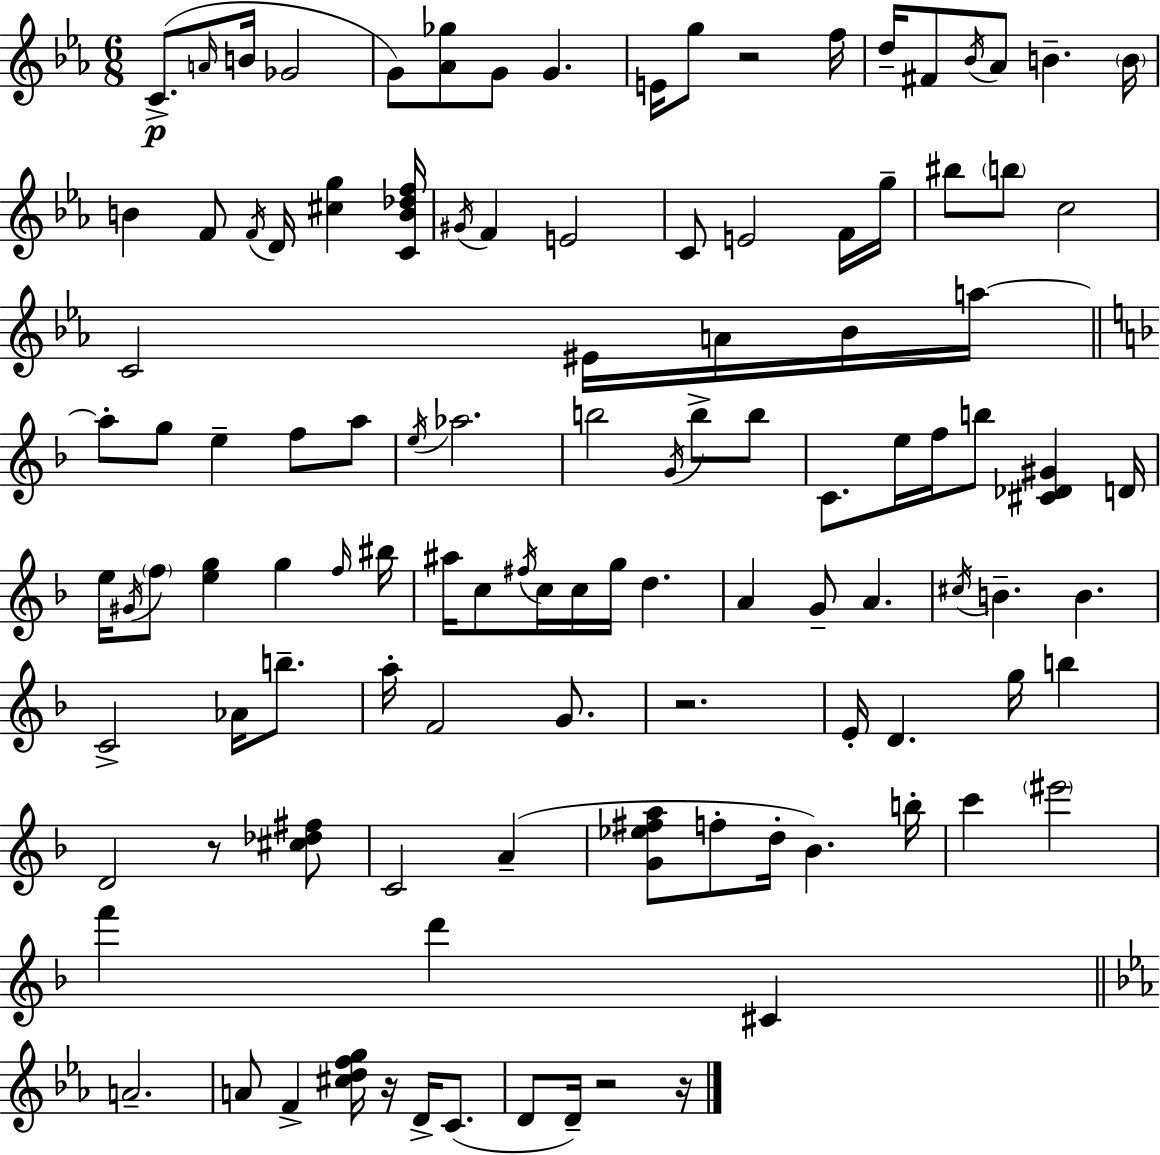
X:1
T:
M:6/8
L:1/8
K:Eb
(!p!!accent!C3/2 {=A/2} =B/2 _G4 | G) [A_g] =G =G3 | =E/2 g z4 f/2 | !tenuto!d/2 ^F {/B/2} A !tenuto!=B3 =B/2 |
=B2 F {/F/2} D/2 [^cg]2 [=C=B_df]/2 | {/^G/2} F2 =E4 | C =E4 F/2 !tenuto!g/2 | ^b =b c4 |
C4 ^E/2 =A/2 B/2 =a/2- ||
K:Dm
.a g !tenuto!e2 f a | {/e/2} _a6 | =b4 {/G/2} !accent!=b =b | C3/2 e/2 f/2 =b [^C_D^G]2 =D/2 |
e/2 {/^G/2} f [e=g]2 =g2 {f/2} ^b/2 | ^a/2 c {/^f/2} c/2 c/2 g/2 d3 | A2 !tenuto!G A3 | {/^c/2} !tenuto!=B3 =B3 |
!accent!C4 _A/2 !tenuto!=b3/2 | .a/2 F4 G3/2 | z6 | .E/2 D3 g/2 =b2 |
D4 z [^c_d^f] | C4 (!tenuto!A2 | [G_e^fa] .=f .d/2 B3) .=b/2 | c'2 ^e'4 |
f'2 d'2 ^C2 ||
K:Eb
!tenuto!=A6 | =A !accent!F2 [^cdfg]/2 z/2 !accent!D/2 (=C3/2 | D !tenuto!D/2) z4 z/2 |]